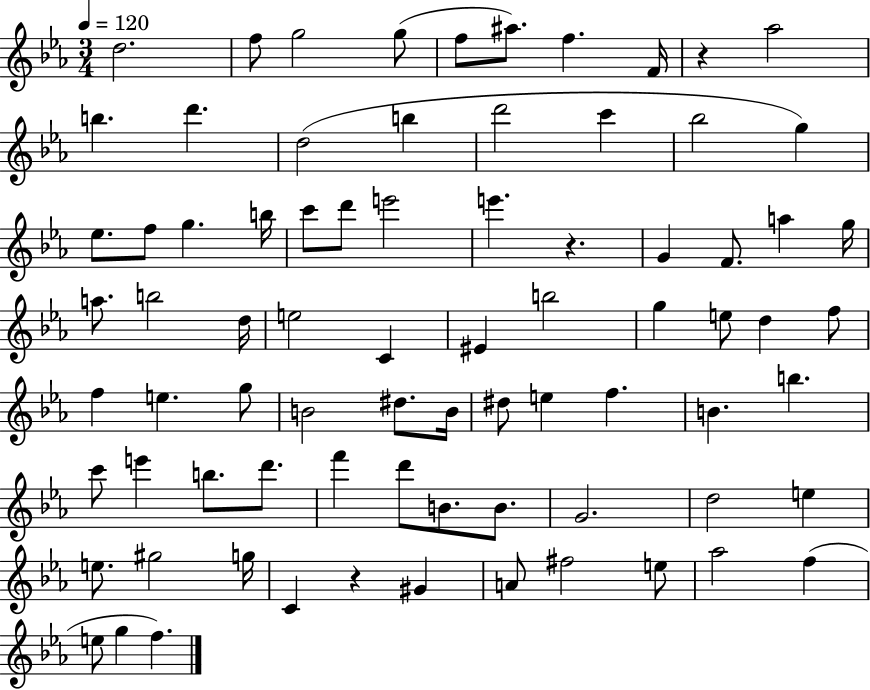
D5/h. F5/e G5/h G5/e F5/e A#5/e. F5/q. F4/s R/q Ab5/h B5/q. D6/q. D5/h B5/q D6/h C6/q Bb5/h G5/q Eb5/e. F5/e G5/q. B5/s C6/e D6/e E6/h E6/q. R/q. G4/q F4/e. A5/q G5/s A5/e. B5/h D5/s E5/h C4/q E#4/q B5/h G5/q E5/e D5/q F5/e F5/q E5/q. G5/e B4/h D#5/e. B4/s D#5/e E5/q F5/q. B4/q. B5/q. C6/e E6/q B5/e. D6/e. F6/q D6/e B4/e. B4/e. G4/h. D5/h E5/q E5/e. G#5/h G5/s C4/q R/q G#4/q A4/e F#5/h E5/e Ab5/h F5/q E5/e G5/q F5/q.